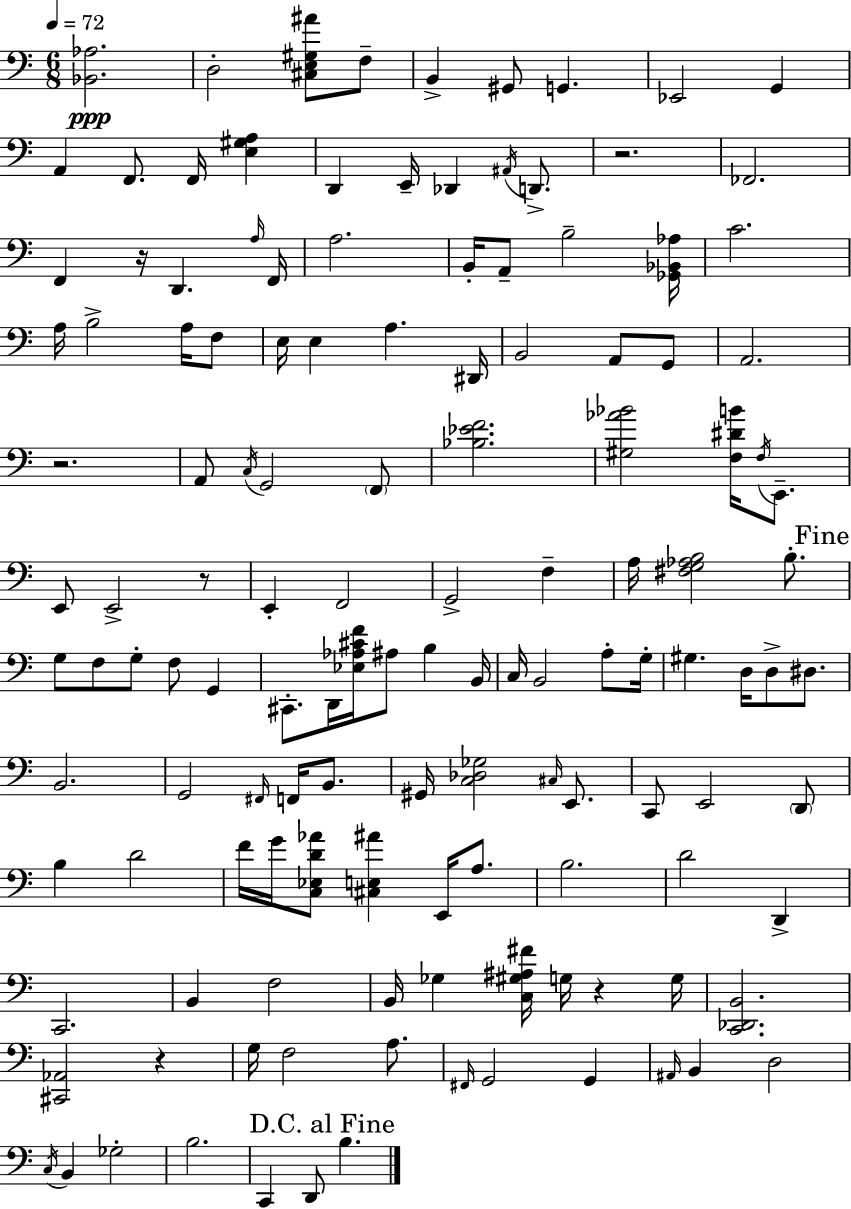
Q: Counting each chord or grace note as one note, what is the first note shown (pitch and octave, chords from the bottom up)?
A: [Bb2,Ab3]